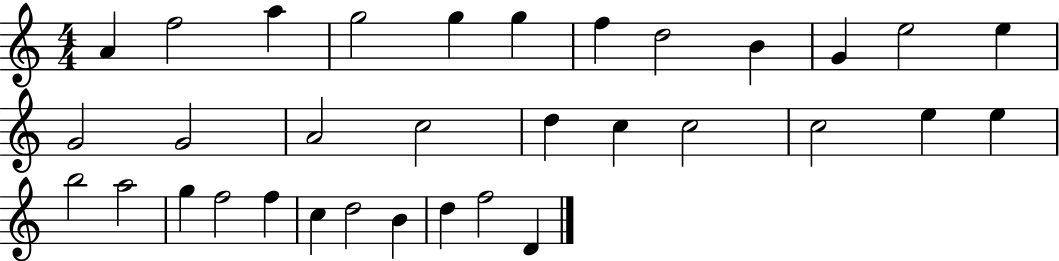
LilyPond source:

{
  \clef treble
  \numericTimeSignature
  \time 4/4
  \key c \major
  a'4 f''2 a''4 | g''2 g''4 g''4 | f''4 d''2 b'4 | g'4 e''2 e''4 | \break g'2 g'2 | a'2 c''2 | d''4 c''4 c''2 | c''2 e''4 e''4 | \break b''2 a''2 | g''4 f''2 f''4 | c''4 d''2 b'4 | d''4 f''2 d'4 | \break \bar "|."
}